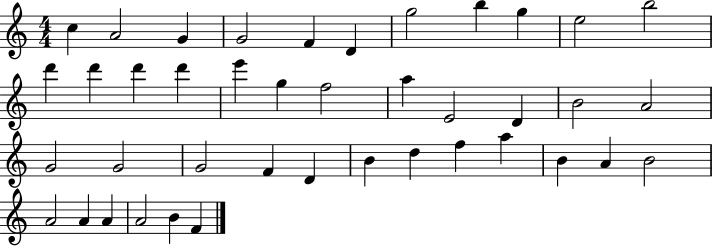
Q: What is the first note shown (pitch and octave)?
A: C5